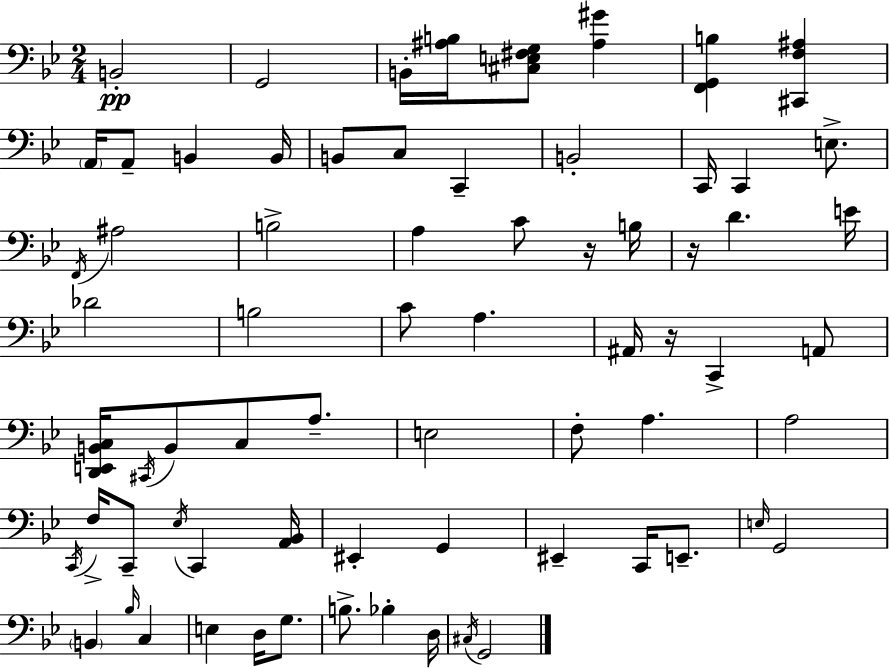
B2/h G2/h B2/s [A#3,B3]/s [C#3,E3,F#3,G3]/e [A#3,G#4]/q [F2,G2,B3]/q [C#2,F3,A#3]/q A2/s A2/e B2/q B2/s B2/e C3/e C2/q B2/h C2/s C2/q E3/e. {F2/s} A#3/h B3/h A3/q C4/e R/s B3/s R/s D4/q. E4/s Db4/h B3/h C4/e A3/q. A#2/s R/s C2/q A2/e [D2,E2,B2,C3]/s {C#2/s} B2/e C3/e A3/e. E3/h F3/e A3/q. A3/h {C2/s} F3/s C2/e {Eb3/s} C2/q [A2,Bb2]/s E#2/q G2/q E#2/q C2/s E2/e. {E3/s} G2/h B2/q {Bb3/s} C3/q E3/q D3/s G3/e. B3/e. Bb3/q D3/s {C#3/s} G2/h